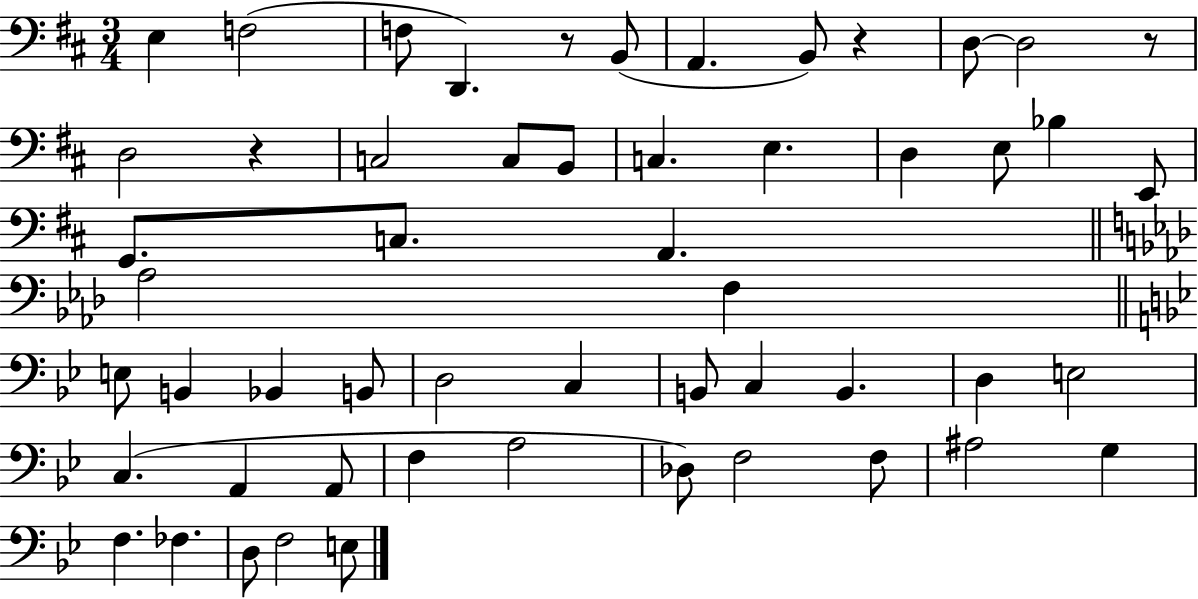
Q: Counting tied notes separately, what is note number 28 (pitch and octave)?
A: B2